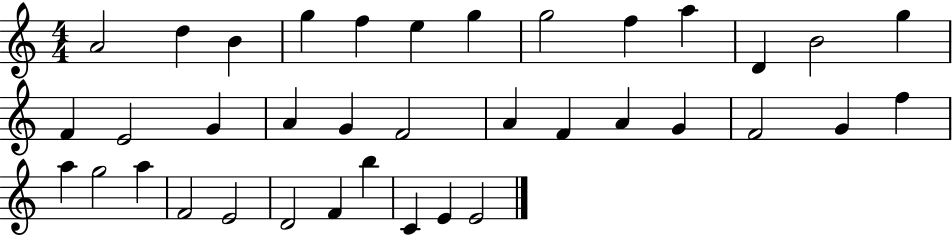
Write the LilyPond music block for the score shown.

{
  \clef treble
  \numericTimeSignature
  \time 4/4
  \key c \major
  a'2 d''4 b'4 | g''4 f''4 e''4 g''4 | g''2 f''4 a''4 | d'4 b'2 g''4 | \break f'4 e'2 g'4 | a'4 g'4 f'2 | a'4 f'4 a'4 g'4 | f'2 g'4 f''4 | \break a''4 g''2 a''4 | f'2 e'2 | d'2 f'4 b''4 | c'4 e'4 e'2 | \break \bar "|."
}